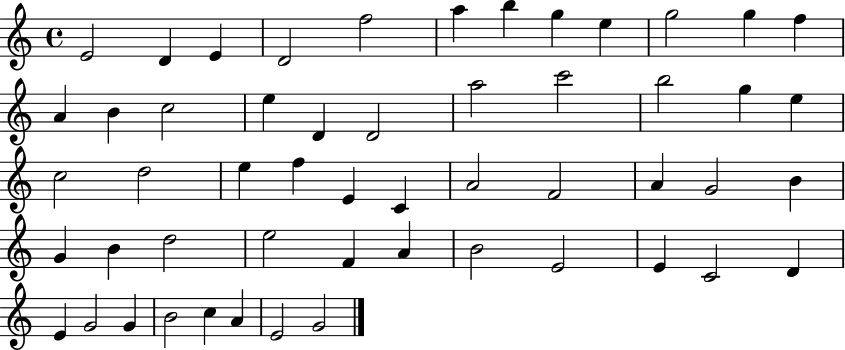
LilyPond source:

{
  \clef treble
  \time 4/4
  \defaultTimeSignature
  \key c \major
  e'2 d'4 e'4 | d'2 f''2 | a''4 b''4 g''4 e''4 | g''2 g''4 f''4 | \break a'4 b'4 c''2 | e''4 d'4 d'2 | a''2 c'''2 | b''2 g''4 e''4 | \break c''2 d''2 | e''4 f''4 e'4 c'4 | a'2 f'2 | a'4 g'2 b'4 | \break g'4 b'4 d''2 | e''2 f'4 a'4 | b'2 e'2 | e'4 c'2 d'4 | \break e'4 g'2 g'4 | b'2 c''4 a'4 | e'2 g'2 | \bar "|."
}